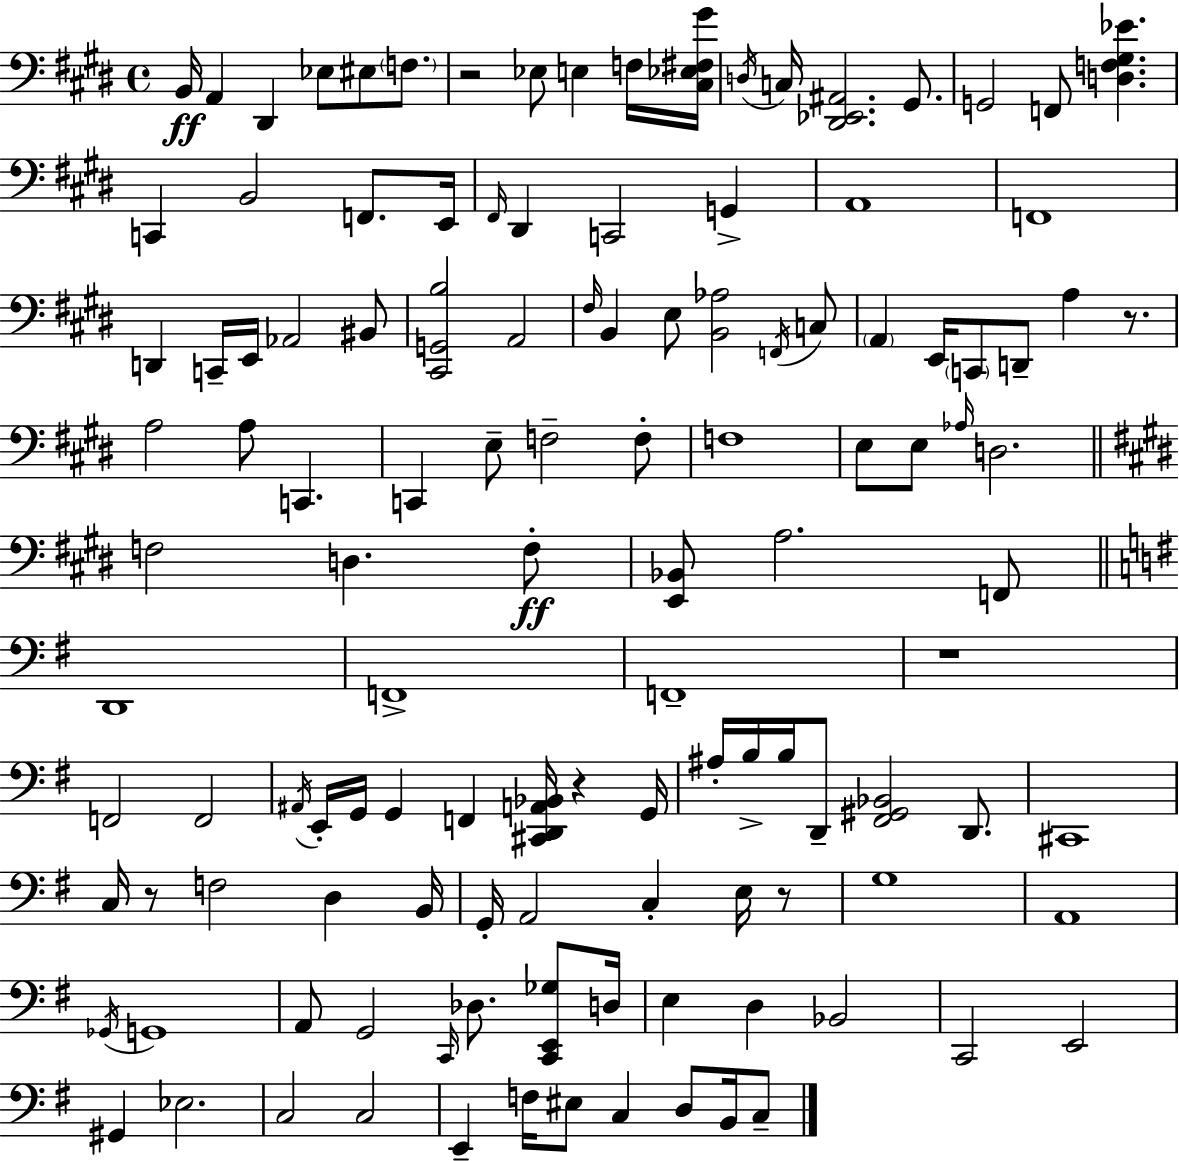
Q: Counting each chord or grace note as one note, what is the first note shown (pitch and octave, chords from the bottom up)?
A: B2